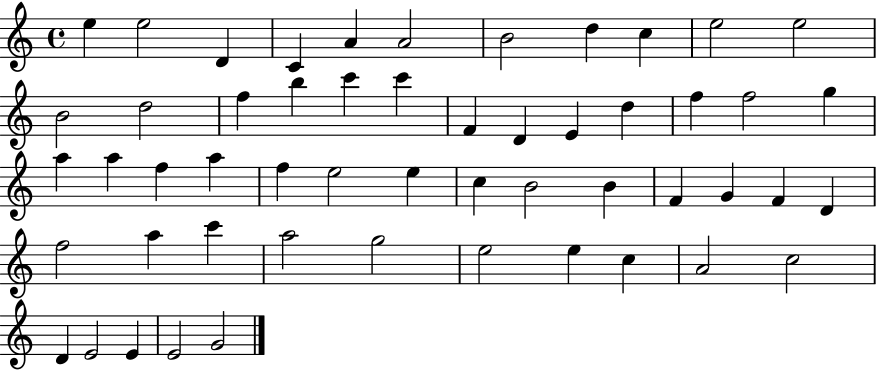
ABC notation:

X:1
T:
M:C
L:1/8
K:C
e2 e4 D2 | C2 A2 A4 | B4 d2 c2 | e4 e4 |
B4 d4 | f2 b2 c'2 c'2 | F2 D2 E2 d2 | f2 f4 g2 |
a2 a2 f2 a2 | f2 e4 e2 | c2 B4 B2 | F2 G2 F2 D2 |
f4 a2 c'2 | a4 g4 | e4 e2 c2 | A4 c4 |
D2 E4 E2 | E4 G4 |]